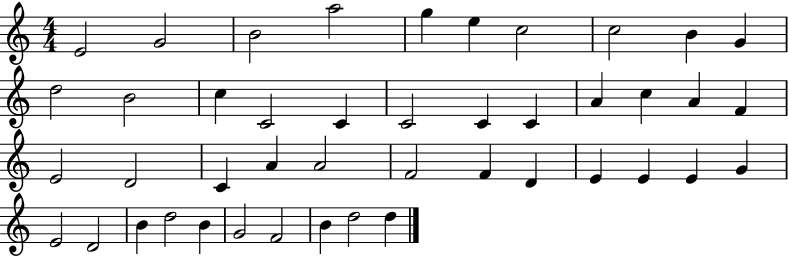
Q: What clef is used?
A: treble